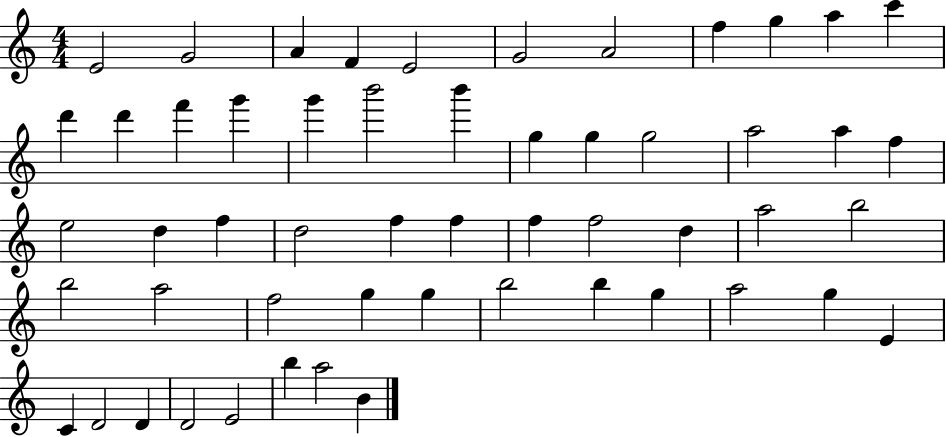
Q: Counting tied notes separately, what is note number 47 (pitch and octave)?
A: C4